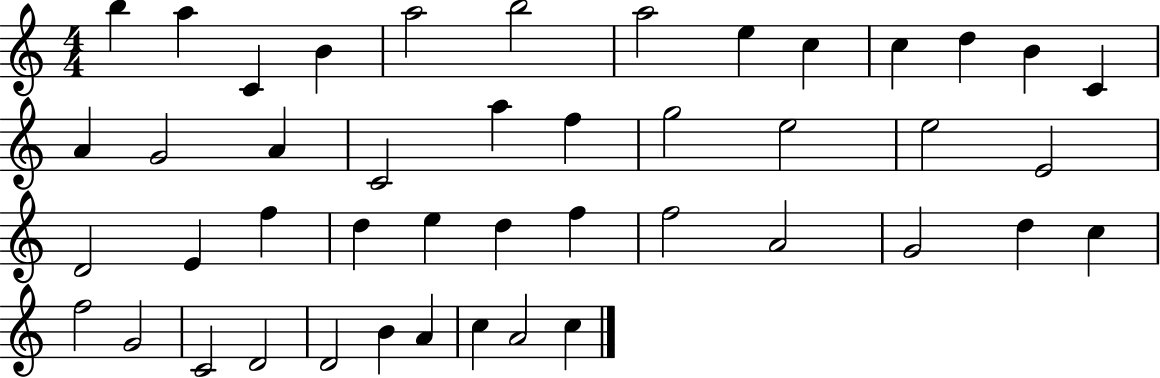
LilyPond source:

{
  \clef treble
  \numericTimeSignature
  \time 4/4
  \key c \major
  b''4 a''4 c'4 b'4 | a''2 b''2 | a''2 e''4 c''4 | c''4 d''4 b'4 c'4 | \break a'4 g'2 a'4 | c'2 a''4 f''4 | g''2 e''2 | e''2 e'2 | \break d'2 e'4 f''4 | d''4 e''4 d''4 f''4 | f''2 a'2 | g'2 d''4 c''4 | \break f''2 g'2 | c'2 d'2 | d'2 b'4 a'4 | c''4 a'2 c''4 | \break \bar "|."
}